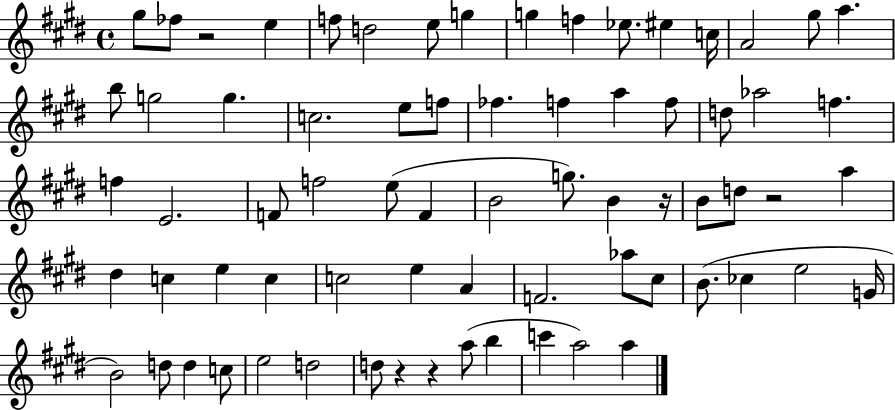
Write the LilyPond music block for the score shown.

{
  \clef treble
  \time 4/4
  \defaultTimeSignature
  \key e \major
  gis''8 fes''8 r2 e''4 | f''8 d''2 e''8 g''4 | g''4 f''4 ees''8. eis''4 c''16 | a'2 gis''8 a''4. | \break b''8 g''2 g''4. | c''2. e''8 f''8 | fes''4. f''4 a''4 f''8 | d''8 aes''2 f''4. | \break f''4 e'2. | f'8 f''2 e''8( f'4 | b'2 g''8.) b'4 r16 | b'8 d''8 r2 a''4 | \break dis''4 c''4 e''4 c''4 | c''2 e''4 a'4 | f'2. aes''8 cis''8 | b'8.( ces''4 e''2 g'16 | \break b'2) d''8 d''4 c''8 | e''2 d''2 | d''8 r4 r4 a''8( b''4 | c'''4 a''2) a''4 | \break \bar "|."
}